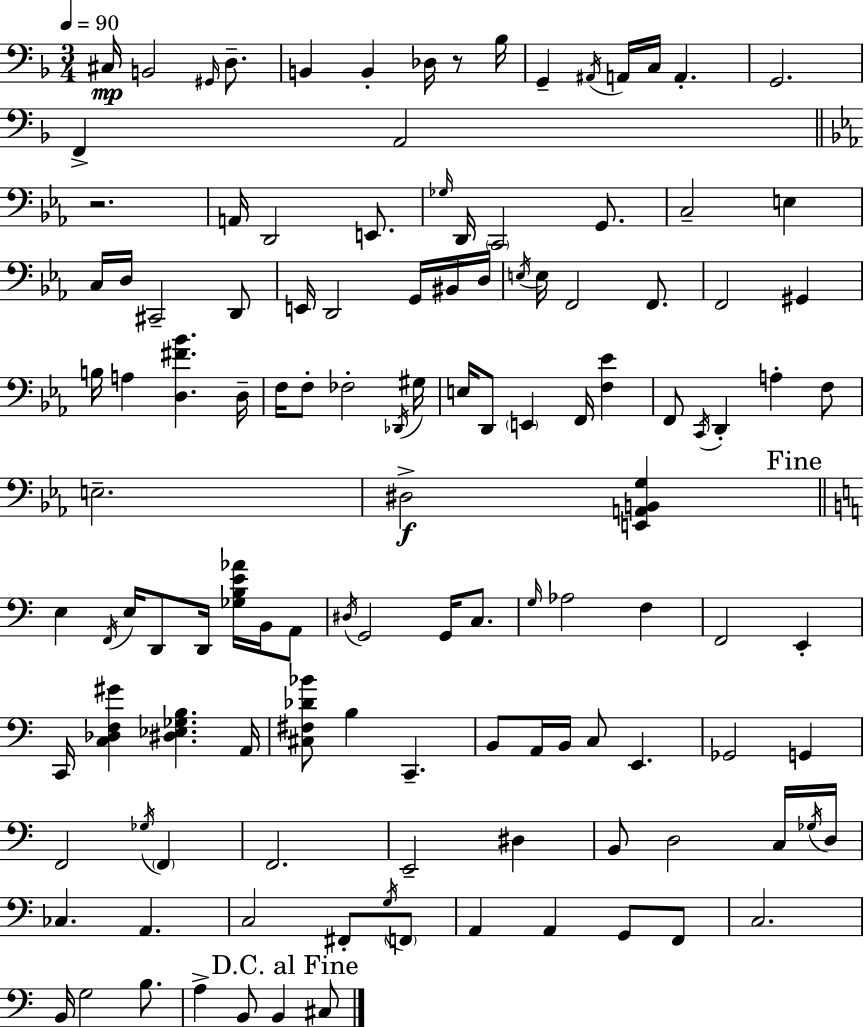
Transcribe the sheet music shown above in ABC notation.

X:1
T:
M:3/4
L:1/8
Q:1/4=90
K:Dm clef=bass
!mp!^C,/2 =B,,4 {^G,,/2} !tenuto!D,3/2 | =B,,2 .=B,,2 _D,/2 z _B,/2 | !tenuto!G,,2 {/^A,,/2} =A,,/2 C,/2 .=A,,3 | G,,6 |
!accent!F,,2 A,,4 ||
K:Eb clef=bass
z6 | =A,,/2 D,,4 =E,,3/2 | {_G,/2} D,,/2 C,,4 =G,,3/2 | !tenuto!C,4 =E,2 |
C,/2 D,/2 !tenuto!^C,,4 D,, | =E,,/2 D,,4 G,,/2 ^B,,/2 D,/2 | {/=E,/2} =E,/2 F,,4 F,,3/2 | F,,4 ^G,,2 |
=B,/2 =A,2 [D,^F_B]3 !tenuto!D,/2 | F,/2 .F, ._F,4 {/_D,,/2} ^G,/2 | =E,/2 D,, =E,,2 F,,/2 [F,_E]2 | F,, {/C,,/2} .D,,2 .=A,2 F, |
!tenuto!=E,6 | !f!!accent!^D,4 [=E,,=A,,=B,,G,]2 "^Fine"||
K:Am clef=bass
E,2 {/F,,/2} E,/2 D,, D,,/2 [_G,B,E_A]/2 B,,/2 =A,, | {/^D,/2} G,,4 G,,/2 C,3/2 | {G,/2} _A,4 F,2 | F,,4 .E,,2 |
C,,/2 [C,_D,F,^G]2 [^D,_E,_G,B,]3 A,,/2 | [^C,^F,_D_B] =B,2 !tenuto!=C,,3 | B,, A,,/2 B,,/2 C, E,,3 | _G,,4 =G,,2 |
F,,4 {/_G,/2} F,,2 | F,,6 | !tenuto!E,,4 ^D,2 | B,, D,4 C,/2 {/_G,/2} D,/2 |
_C,3 A,,3 | C,4 .^F,, {/G,/2} =F,, | A,,2 A,,2 G,, F,, | C,6 |
B,,/2 G,4 B,3/2 | !accent!A,2 B,, B,,2 ^C, "^D.C. al Fine"|]